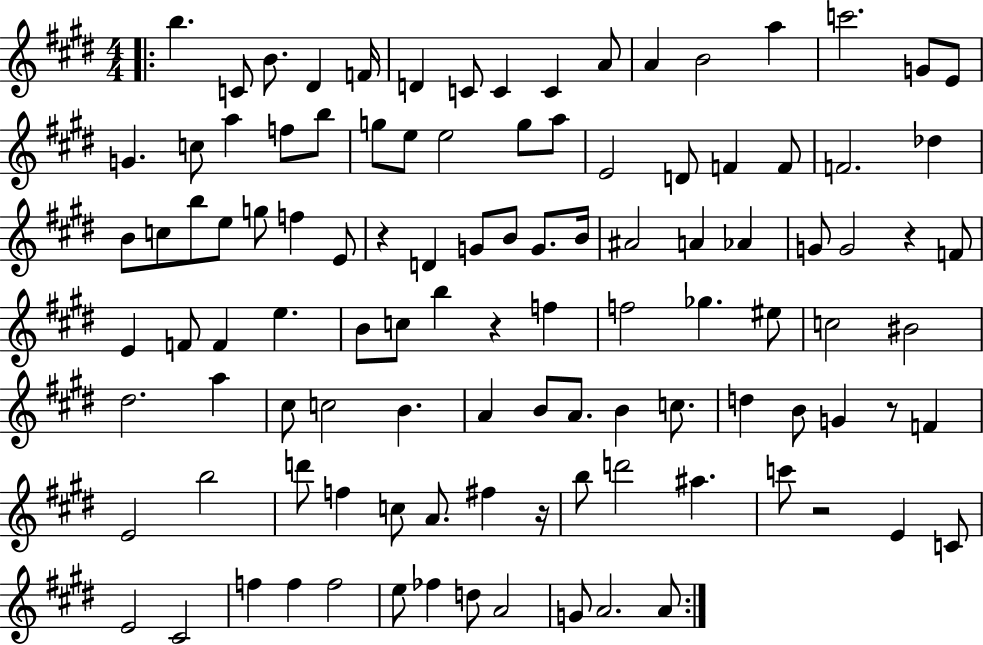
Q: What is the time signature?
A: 4/4